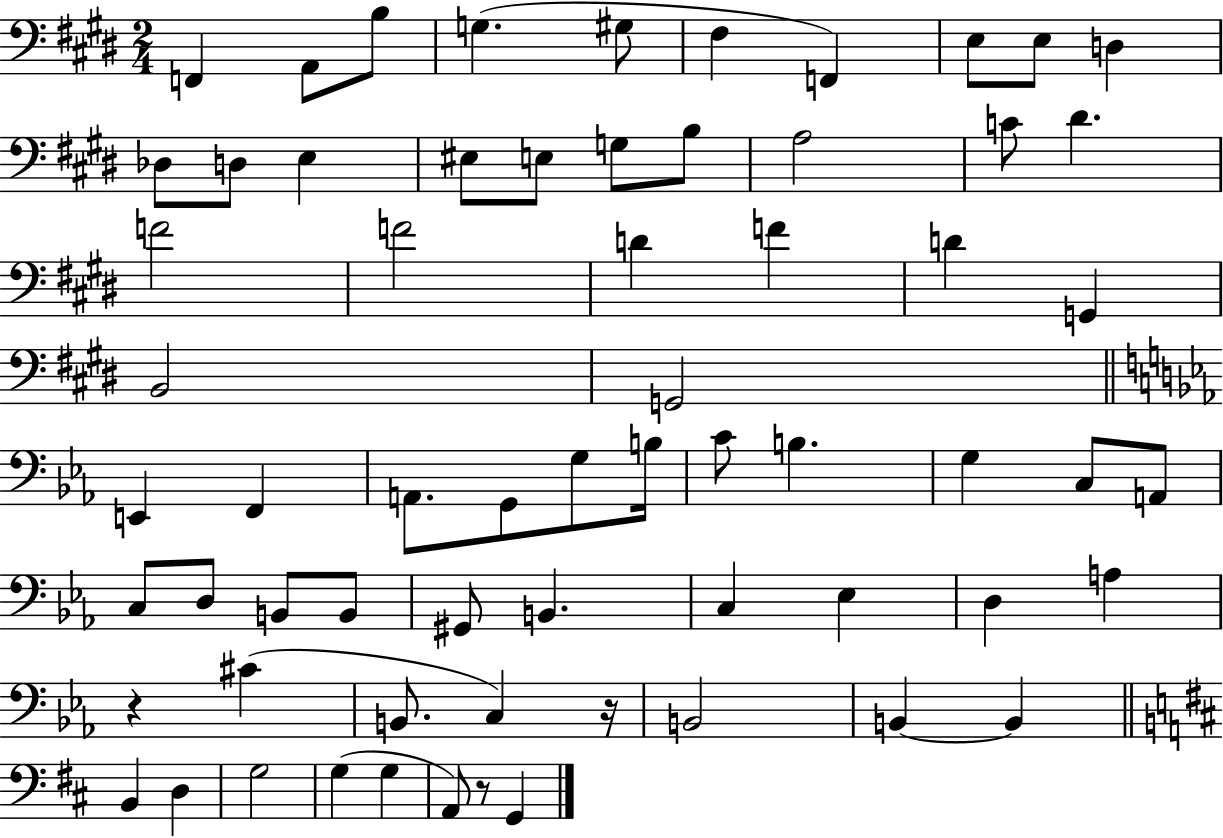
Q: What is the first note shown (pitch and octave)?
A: F2